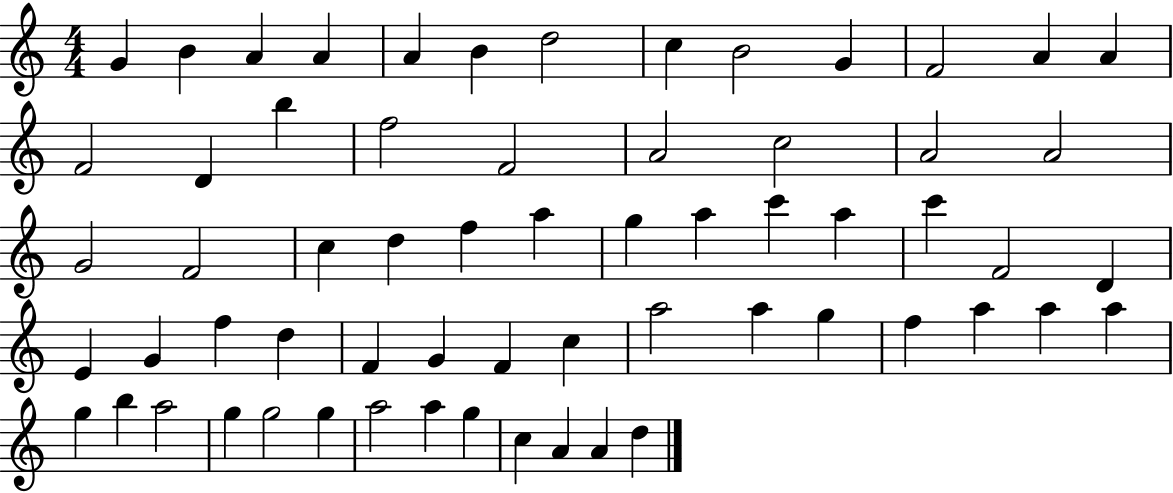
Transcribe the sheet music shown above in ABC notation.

X:1
T:
M:4/4
L:1/8
K:C
G2 B2 A2 A2 | A2 B2 d4 | c2 B4 G2 | F4 A2 A2 |
F4 D2 b2 | f4 F4 | A4 c4 | A4 A4 |
G4 F4 | c2 d2 f2 a2 | g2 a2 c'2 a2 | c'2 F4 D2 |
E2 G2 f2 d2 | F2 G2 F2 c2 | a4 a2 g2 | f2 a2 a2 a2 |
g2 b2 a4 | g2 g4 g2 | a4 a2 g2 | c2 A2 A2 d2 |]